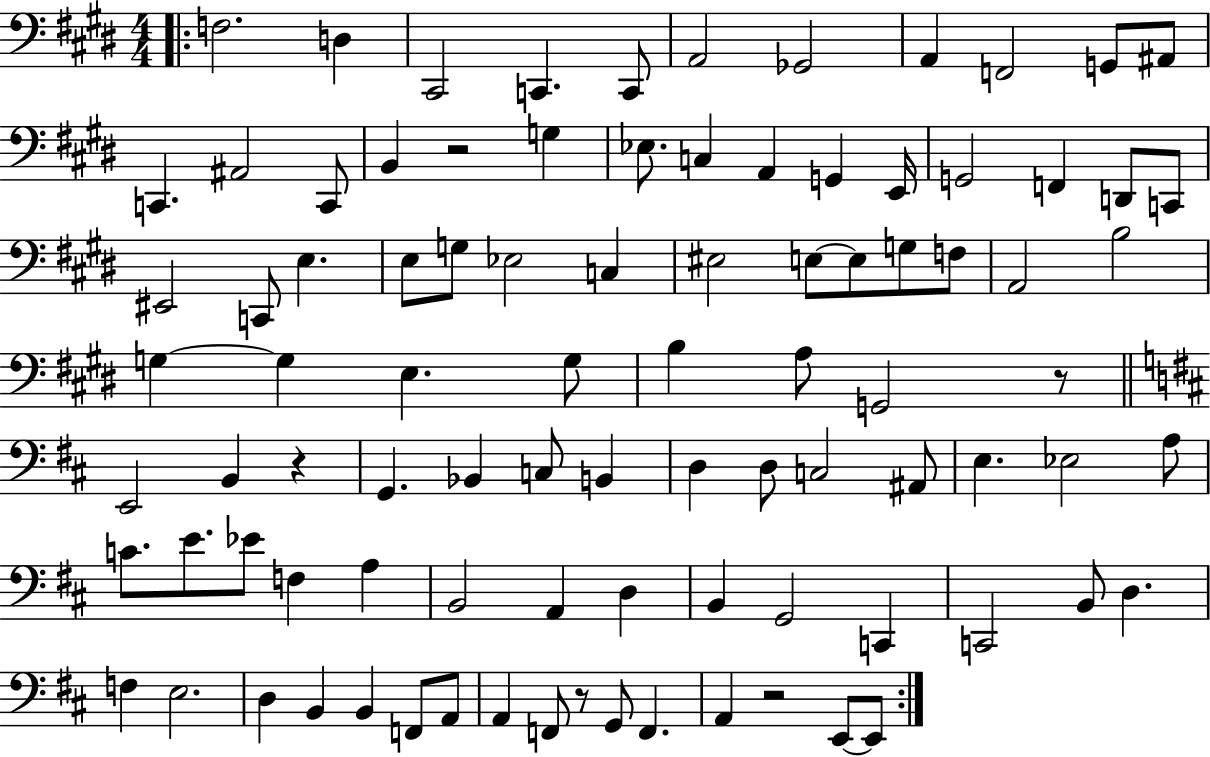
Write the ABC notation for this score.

X:1
T:
M:4/4
L:1/8
K:E clef=bass
|: =F,6 =D,2 | C,,4 =C,,3 =C,, | A,,4 _G,,4 | A,,2 =F,,4 =G,, ^A,, |
=C,,3 ^A,,4 =C,, | B,,2 z4 =G,2 | _E,3/2 =C,2 A,,2 =G,,2 =E,,/2 | =G,,4 =F,,2 =D,, =C,, |
^E,,4 =C,, =E,3 | E, =G, _E,4 =C,2 | ^E,4 =E,- =E, =G, =F, | A,,4 B,4 |
=G,2- =G,2 E,3 =G, | B,2 A, =G,,4 z ||
K:Bm clef=bass
E,,4 B,,2 z2 | G,,3 _B,,2 =C, =B,,2 | D,2 D, =C,4 ^A,, | E,3 _E,4 A, |
=C3/2 E3/2 _E =F,2 A,2 | B,,4 A,,2 D,2 | B,,2 G,,4 =C,,2 | =C,,4 B,, D,3 |
=F,2 E,6 | D,2 B,,2 B,,2 =F,, A,, | A,,2 =F,, z G,, =F,,3 | A,,2 z4 E,,- E,, :|